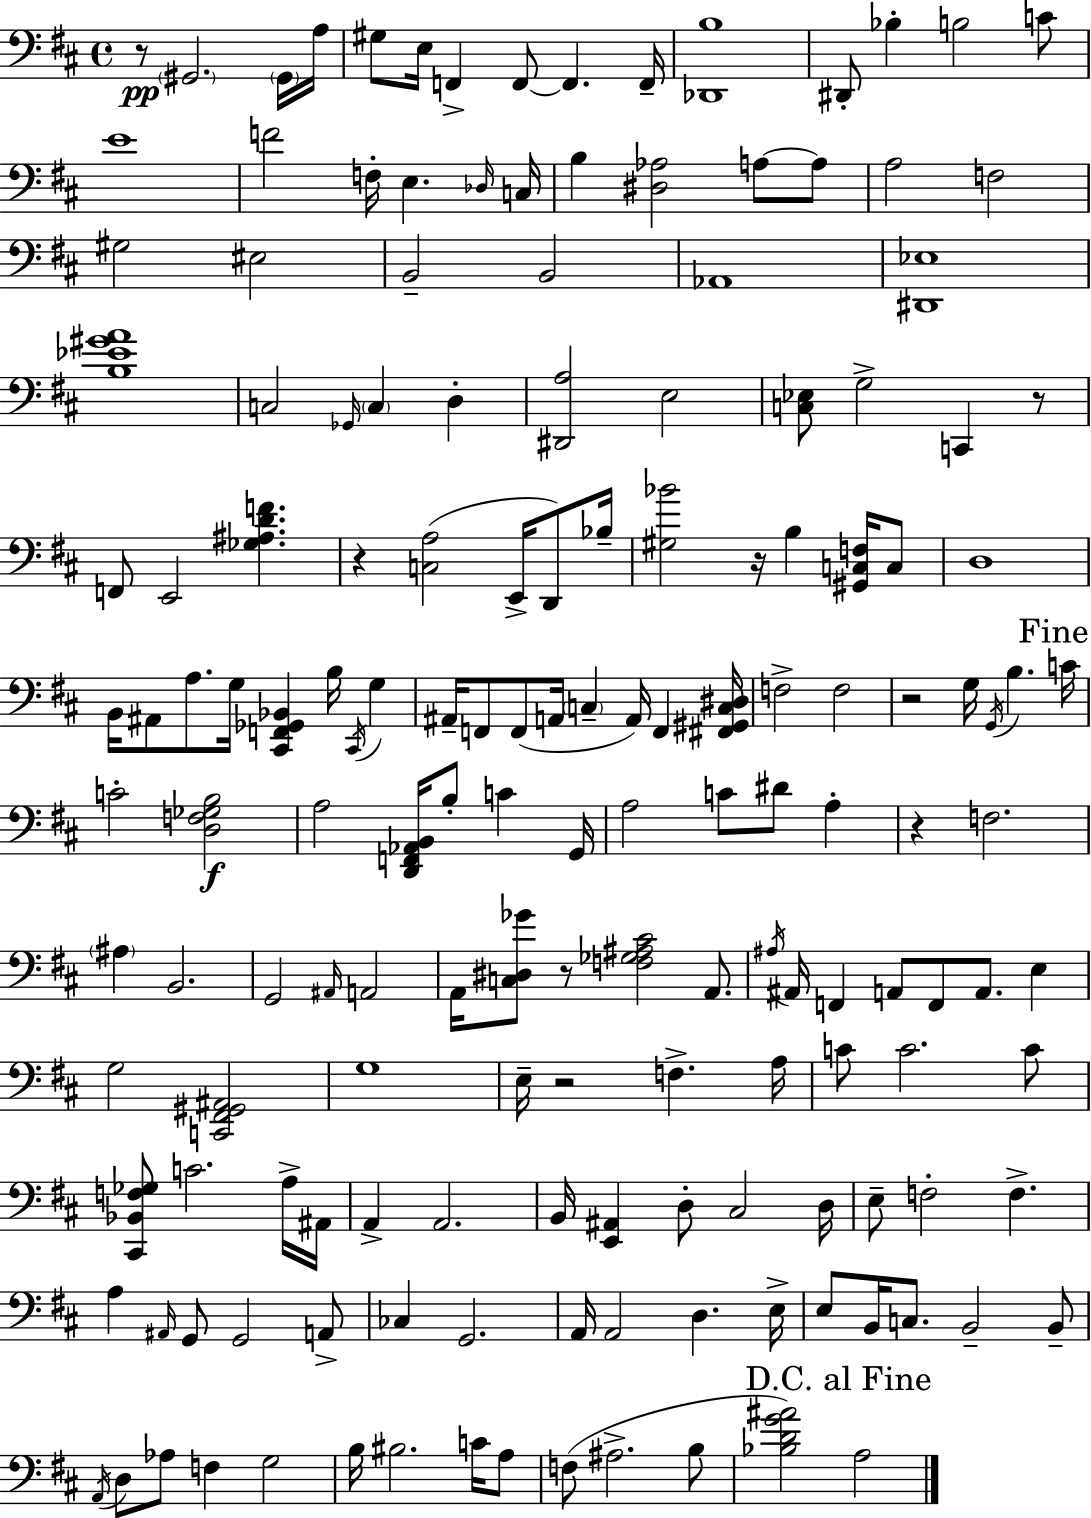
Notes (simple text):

R/e G#2/h. G#2/s A3/s G#3/e E3/s F2/q F2/e F2/q. F2/s [Db2,B3]/w D#2/e Bb3/q B3/h C4/e E4/w F4/h F3/s E3/q. {Db3/s} C3/s B3/q [D#3,Ab3]/h A3/e A3/e A3/h F3/h G#3/h E#3/h B2/h B2/h Ab2/w [D#2,Eb3]/w [B3,Eb4,G#4,A4]/w C3/h {Gb2/s} C3/q D3/q [D#2,A3]/h E3/h [C3,Eb3]/e G3/h C2/q R/e F2/e E2/h [Gb3,A#3,D4,F4]/q. R/q [C3,A3]/h E2/s D2/e Bb3/s [G#3,Bb4]/h R/s B3/q [G#2,C3,F3]/s C3/e D3/w B2/s A#2/e A3/e. G3/s [C#2,F2,Gb2,Bb2]/q B3/s {C#2/s} G3/q A#2/s F2/e F2/e A2/s C3/q A2/s F2/q [F#2,G#2,C3,D#3]/s F3/h F3/h R/h G3/s {G2/s} B3/q. C4/s C4/h [D3,F3,Gb3,B3]/h A3/h [D2,F2,Ab2,B2]/s B3/e C4/q G2/s A3/h C4/e D#4/e A3/q R/q F3/h. A#3/q B2/h. G2/h {A#2/s} A2/h A2/s [C3,D#3,Gb4]/e R/e [F3,Gb3,A#3,C#4]/h A2/e. {A#3/s} A#2/s F2/q A2/e F2/e A2/e. E3/q G3/h [C2,F#2,G#2,A#2]/h G3/w E3/s R/h F3/q. A3/s C4/e C4/h. C4/e [C#2,Bb2,F3,Gb3]/e C4/h. A3/s A#2/s A2/q A2/h. B2/s [E2,A#2]/q D3/e C#3/h D3/s E3/e F3/h F3/q. A3/q {A#2/s} G2/e G2/h A2/e Cb3/q G2/h. A2/s A2/h D3/q. E3/s E3/e B2/s C3/e. B2/h B2/e {A2/s} D3/e Ab3/e F3/q G3/h B3/s B#3/h. C4/s A3/e F3/e A#3/h. B3/e [Bb3,D4,G4,A#4]/h A3/h